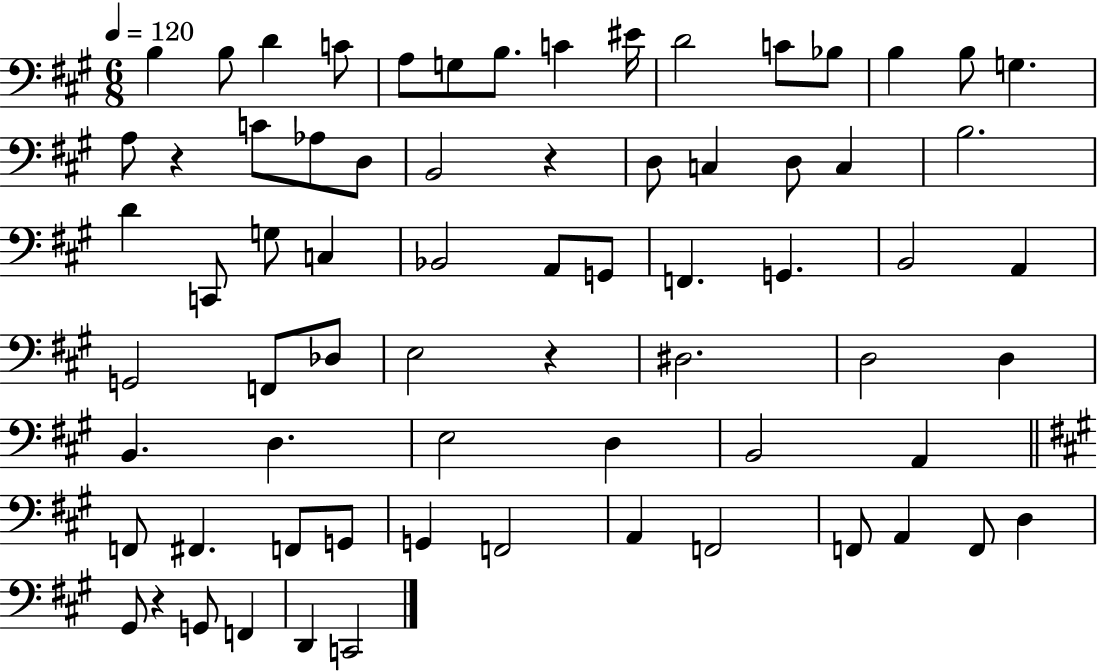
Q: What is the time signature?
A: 6/8